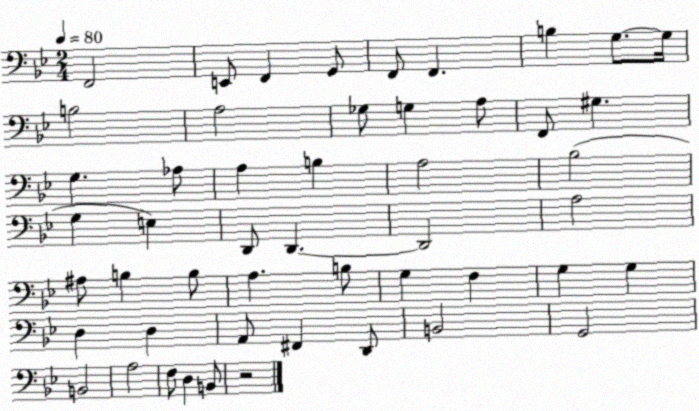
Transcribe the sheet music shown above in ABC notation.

X:1
T:
M:2/4
L:1/8
Q:1/4=80
K:Bb clef=bass
F,,4 | =E,, F,,2 G,, | F,, F,,3 | =B,2 G,3/2- G,/2 |
=B,4 | A,4 | _G, =G,2 A, | F,, ^G,3 |
G,3 _A, | A,2 =B,2 | A,4 | (B,4 |
G,2 =E,2) | D,, D,,3- | D,,4 | A,4 |
^A, =B,2 =B, | A,3 =B, | G,2 F,2 | G,2 G,2 |
D,2 D,2 | A,, ^F,,2 D,, | =B,,4 | G,,4 |
=B,,4 | A,4 | F, D,2 =B,, | z4 |]